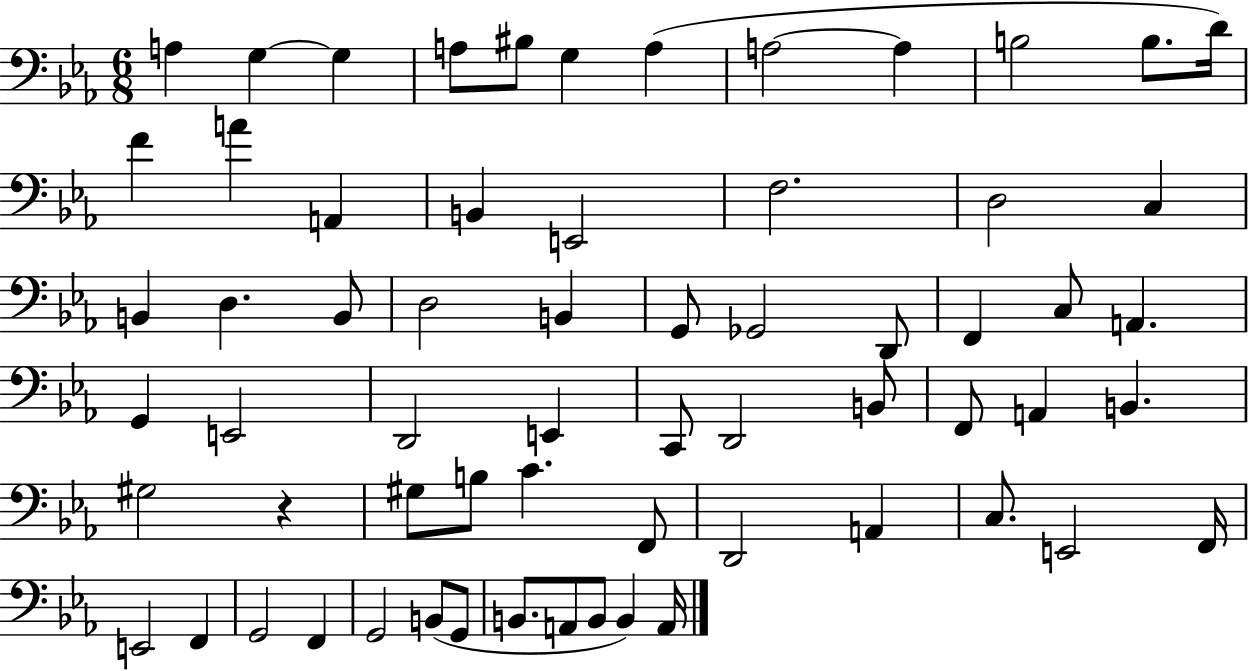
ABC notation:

X:1
T:
M:6/8
L:1/8
K:Eb clef=bass
=A,2 G,2- G,2 | =A, ^B, G,2 (=A,2 | =A,4- =A,2 | =B,4 =B,3/2 D/2) |
F2 =A2 =A,,2 | =B,,2 =E,,4 | F,6 | D,4 C,2 |
=B,,2 D,3 =B,, | D,4 =B,,2 | G,, _G,,4 D,, | F,,2 C, =A,,3 |
G,,2 =E,,4 | D,,4 =E,,2 | C,, D,,4 =B,, | F,, =A,,2 =B,,3 |
^G,4 z2 | ^G, =B, C3 F,, | D,,4 =A,,2 | C,3/2 =E,,4 F,,/2 |
=E,,4 F,,2 | G,,4 F,,2 | G,,4 (=B,, G,, | =B,,3/2 =A,, =B,, =B,,2) =A,,/2 |]